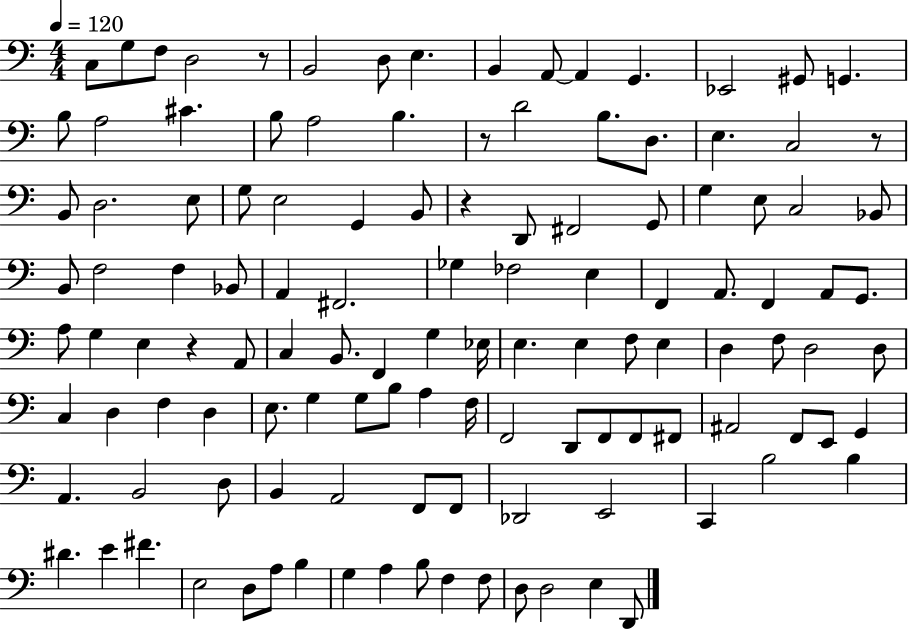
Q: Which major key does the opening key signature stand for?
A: C major